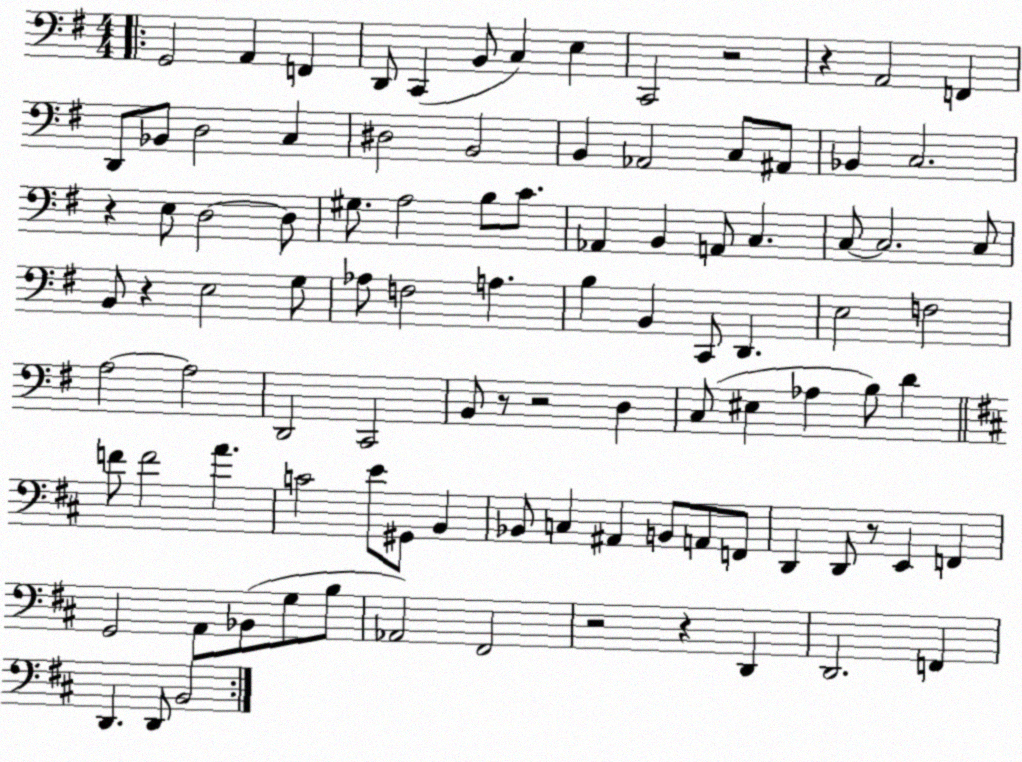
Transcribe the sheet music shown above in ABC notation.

X:1
T:
M:4/4
L:1/8
K:G clef=bass
|: G,,4 A,,2 =F,,2 | D,, (C,,2 B,, C,2) E,2 | C,,4 z4 | z2 A,,4 =F,,2 |
D,, _B,, D,4 C,2 | ^D,4 B,,4 | B,,2 _A,,4 C, ^A,, | _B,,2 C,6 |
z2 E, D,4- D, | ^G,3/2 A,4 B, C3/2 | _A,,2 B,,2 =A,, C,3 | C,- C,6 C, |
B,, z2 E,4 G, | _A, =F,4 =A,3 | B,2 B,,2 C,, D,,3 | E,4 =F,4 |
A,4- A,4 | D,,4 C,,4 | B,, z z4 D,2 | (C, ^E,2 _A,2 B,) D2 ||
K:Bm clef=bass
=F =F4 A3 | =C4 E ^G,, B,,2 | _B,, =C,2 ^A,,2 =B,, =A,, =F,, | D,,2 D,, z E,,2 =F,,2 |
G,,4 A,, (_B,, G, =B, | _A,,4) F,,4 | z4 z2 D,,2 | D,,6 =F,,2 |
D,,3 D,, B,,4 :|